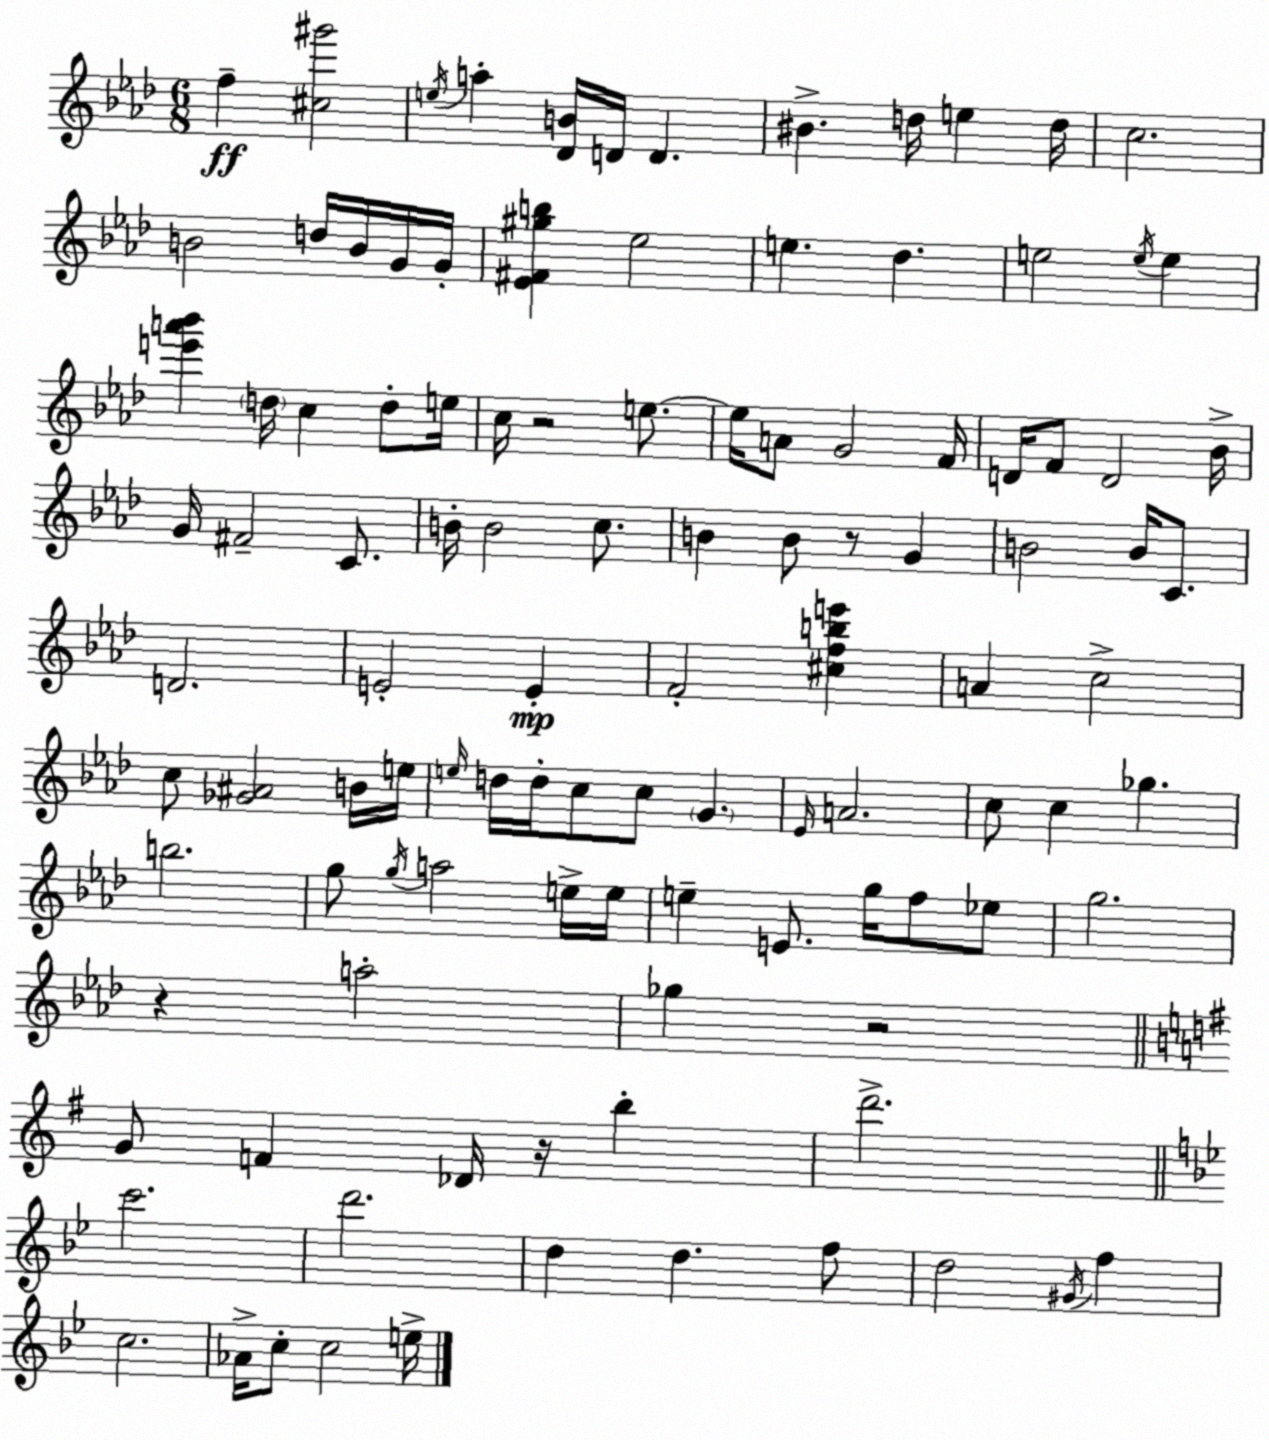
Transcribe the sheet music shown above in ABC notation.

X:1
T:
M:6/8
L:1/8
K:Ab
!ff!!tenuto!f2 [^c^g']4 | {/=e/2} .=a2 [D=B]/2 =D/2 =D3 | !accent!^B3 =d/2 =e2 =d/2 | c6 |
=B4 =d/2 =B/2 G/2 .G/2 | [E^F^g=b]2 e4 | =e3 d3 | =e4 {/=e/2} =e2 |
[=e'=a'b']2 =d/2 c2 .=d =e/2 | c/2 z4 =e3/2- | =e/2 =A G4 F/2 | =D/2 F =D4 !accent!B/2 |
G/2 !tenuto!^F4 C3/2 | .=B/2 =B4 c3/2 | =B2 =B z G2 | =B4 =B/2 C3/2 |
=D6 | .=E4 !mp!.=E2 | .F4 [^cf=b=e']2 | =A2 !accent!c4 |
c [_G^A]4 =B/2 =e/2 | {=e/2} =d/2 .=d/2 c c G3 | {E/2} =A6 | c c2 _g3 |
=b6 | g {/g/2} =a4 !accent!=e/2 =e/2 | !tenuto!=e2 =E3/2 g/2 f _e | g6 |
z2 .=a4 | _g2 z4 ||
K:G
G =F2 _D/2 z/2 .b2 | !accent!d'6 ||
K:Bb
c'6 | d'6 | d2 d3 f | d4 {/^G/2} f2 |
c6 | !accent!_A/2 .c c4 !accent!=e/2 |]